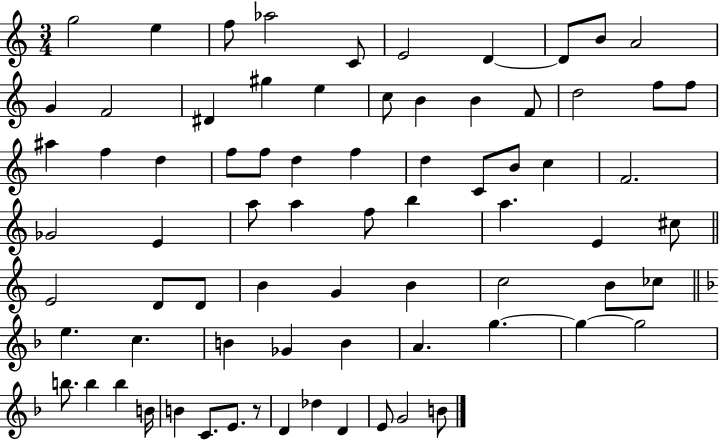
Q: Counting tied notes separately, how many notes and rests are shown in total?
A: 75